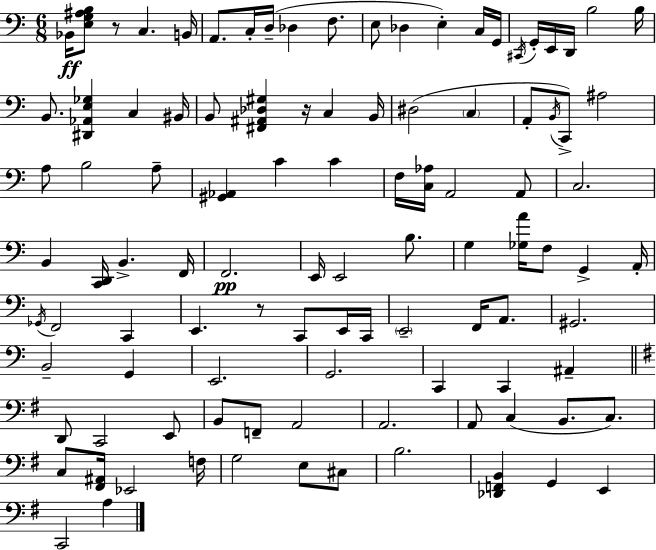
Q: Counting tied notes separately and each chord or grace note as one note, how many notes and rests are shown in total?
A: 103